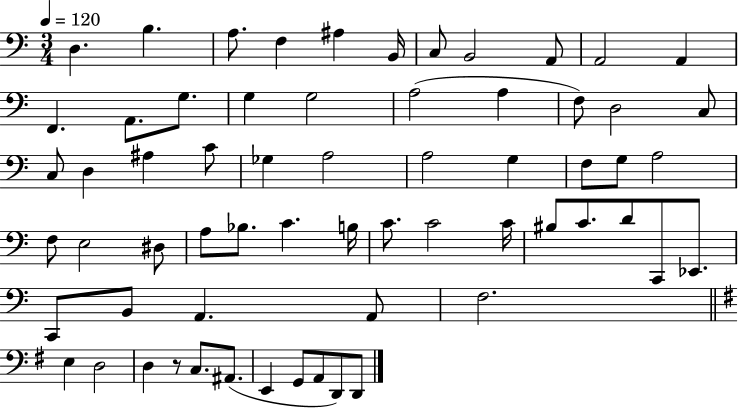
{
  \clef bass
  \numericTimeSignature
  \time 3/4
  \key c \major
  \tempo 4 = 120
  d4. b4. | a8. f4 ais4 b,16 | c8 b,2 a,8 | a,2 a,4 | \break f,4. a,8. g8. | g4 g2 | a2( a4 | f8) d2 c8 | \break c8 d4 ais4 c'8 | ges4 a2 | a2 g4 | f8 g8 a2 | \break f8 e2 dis8 | a8 bes8. c'4. b16 | c'8. c'2 c'16 | bis8 c'8. d'8 c,8 ees,8. | \break c,8 b,8 a,4. a,8 | f2. | \bar "||" \break \key e \minor e4 d2 | d4 r8 c8. ais,8.( | e,4 g,8 a,8 d,8) d,8 | \bar "|."
}